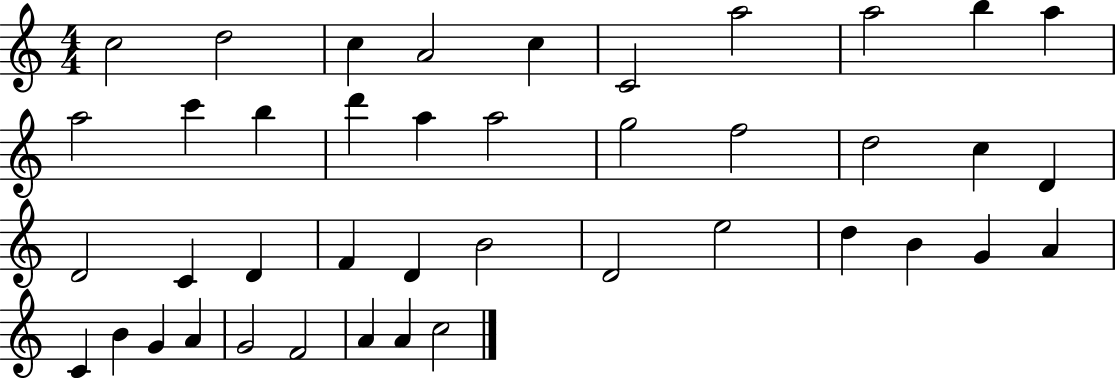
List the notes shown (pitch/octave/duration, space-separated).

C5/h D5/h C5/q A4/h C5/q C4/h A5/h A5/h B5/q A5/q A5/h C6/q B5/q D6/q A5/q A5/h G5/h F5/h D5/h C5/q D4/q D4/h C4/q D4/q F4/q D4/q B4/h D4/h E5/h D5/q B4/q G4/q A4/q C4/q B4/q G4/q A4/q G4/h F4/h A4/q A4/q C5/h